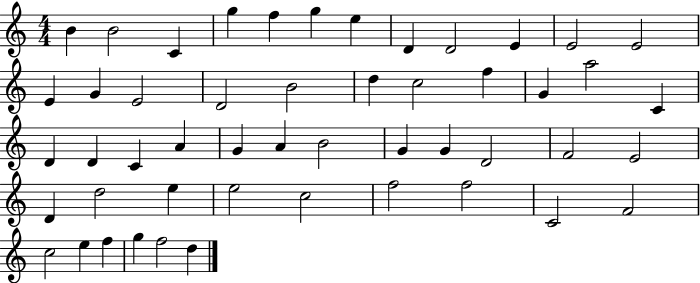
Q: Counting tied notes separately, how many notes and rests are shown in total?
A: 50